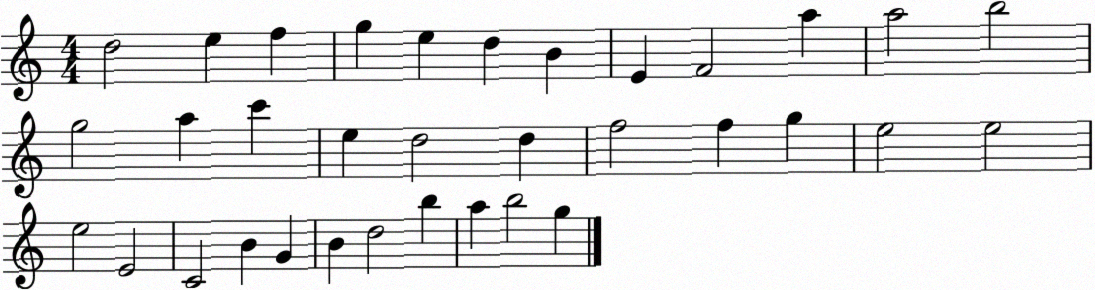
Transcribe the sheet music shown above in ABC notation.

X:1
T:
M:4/4
L:1/8
K:C
d4 e2 f2 | g2 e2 d2 B2 | E2 F4 a2 | a4 b4 |
g4 a2 c'2 | e2 d4 d2 | f4 f2 g2 | e4 e4 |
e4 E4 | C4 B2 G2 | B2 d4 b2 | a2 b4 g2 |]